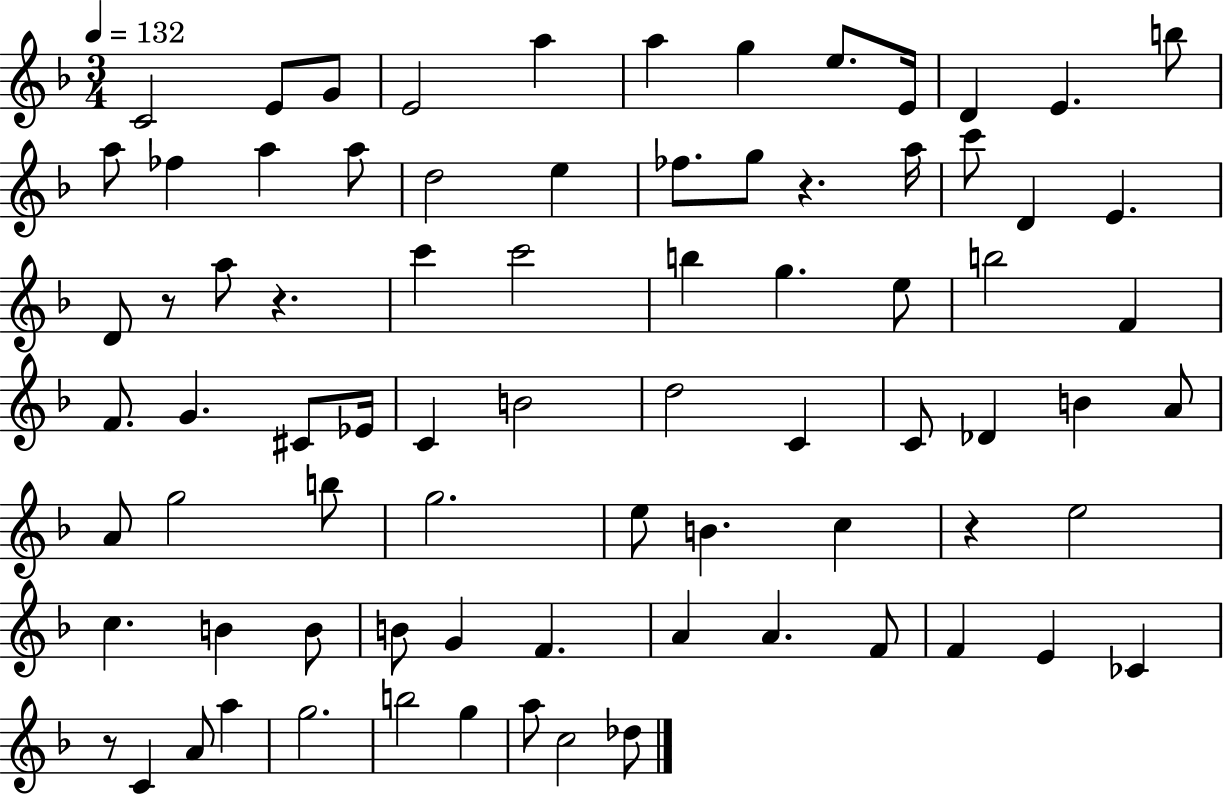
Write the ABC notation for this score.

X:1
T:
M:3/4
L:1/8
Q:1/4=132
K:F
C4 E G | E4 a2 | a2 g2 e3/2 E/2 | D2 E3 =b |
a _f2 a2 a | d4 e2 | _f3/2 g z3 a/2 | c' D2 E3 |
D z a z3 | c'2 c'4 | =b2 g3 e | =b4 F2 |
F3/2 G3 ^C _E/2 | C2 =B4 | d4 C2 | C _D2 =B2 A |
A g4 =b | g6 | e =B3 c2 | z2 e4 |
c3 =B2 =B | =B G2 F3 | A2 A3 F | F2 E2 _C2 |
z C2 A a2 | g6 | =b4 g2 | a c4 _d |]